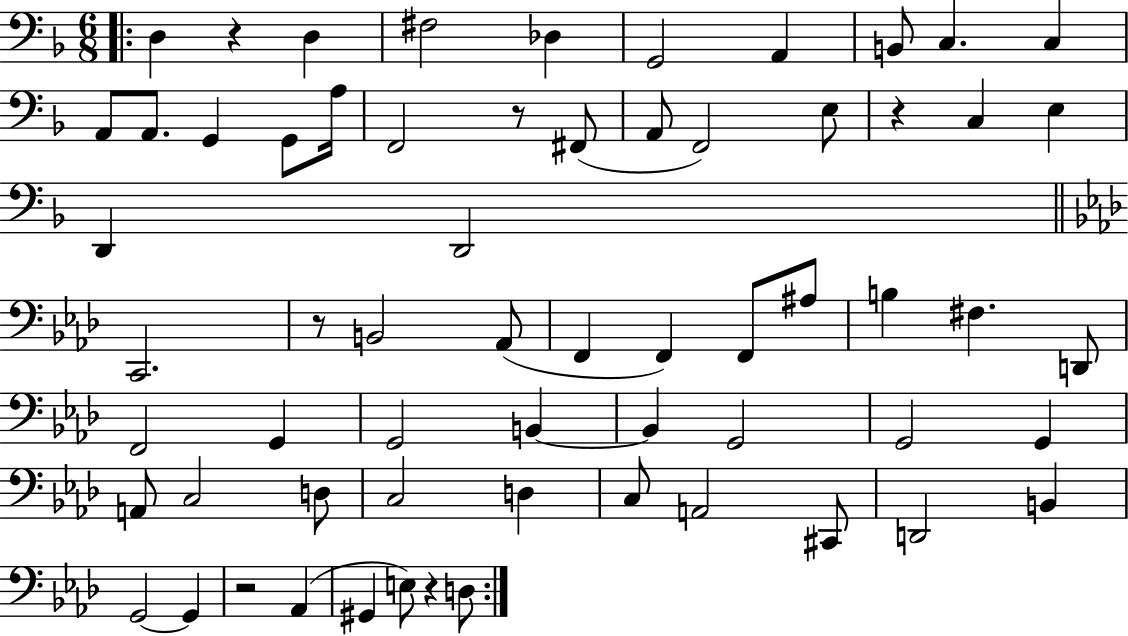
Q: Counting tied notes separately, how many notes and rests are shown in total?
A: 63